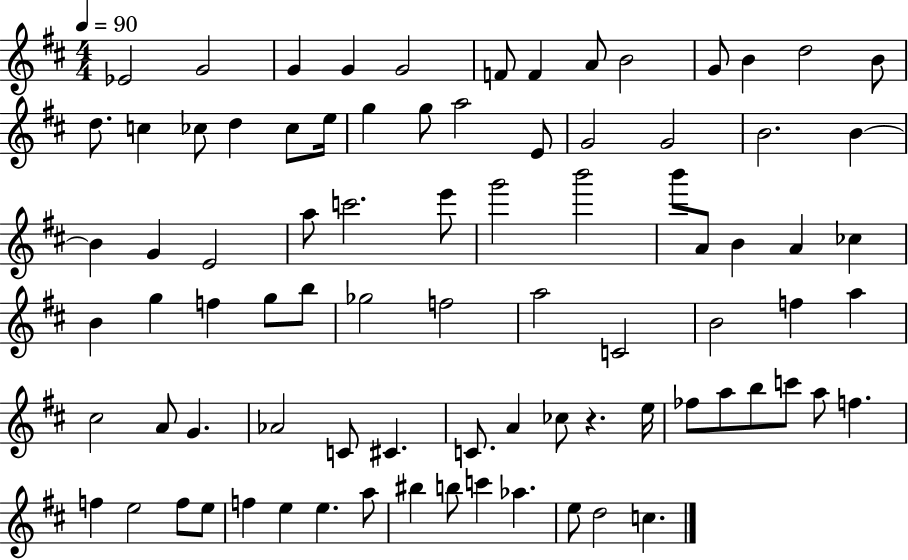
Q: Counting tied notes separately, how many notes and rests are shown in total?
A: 84